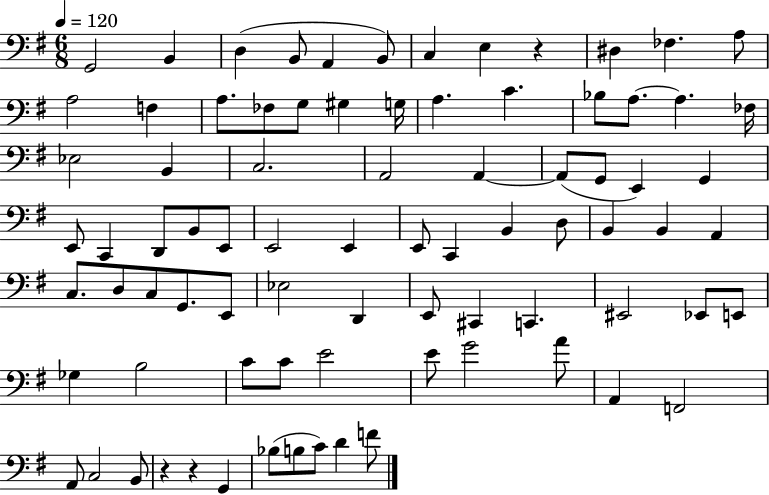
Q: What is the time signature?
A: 6/8